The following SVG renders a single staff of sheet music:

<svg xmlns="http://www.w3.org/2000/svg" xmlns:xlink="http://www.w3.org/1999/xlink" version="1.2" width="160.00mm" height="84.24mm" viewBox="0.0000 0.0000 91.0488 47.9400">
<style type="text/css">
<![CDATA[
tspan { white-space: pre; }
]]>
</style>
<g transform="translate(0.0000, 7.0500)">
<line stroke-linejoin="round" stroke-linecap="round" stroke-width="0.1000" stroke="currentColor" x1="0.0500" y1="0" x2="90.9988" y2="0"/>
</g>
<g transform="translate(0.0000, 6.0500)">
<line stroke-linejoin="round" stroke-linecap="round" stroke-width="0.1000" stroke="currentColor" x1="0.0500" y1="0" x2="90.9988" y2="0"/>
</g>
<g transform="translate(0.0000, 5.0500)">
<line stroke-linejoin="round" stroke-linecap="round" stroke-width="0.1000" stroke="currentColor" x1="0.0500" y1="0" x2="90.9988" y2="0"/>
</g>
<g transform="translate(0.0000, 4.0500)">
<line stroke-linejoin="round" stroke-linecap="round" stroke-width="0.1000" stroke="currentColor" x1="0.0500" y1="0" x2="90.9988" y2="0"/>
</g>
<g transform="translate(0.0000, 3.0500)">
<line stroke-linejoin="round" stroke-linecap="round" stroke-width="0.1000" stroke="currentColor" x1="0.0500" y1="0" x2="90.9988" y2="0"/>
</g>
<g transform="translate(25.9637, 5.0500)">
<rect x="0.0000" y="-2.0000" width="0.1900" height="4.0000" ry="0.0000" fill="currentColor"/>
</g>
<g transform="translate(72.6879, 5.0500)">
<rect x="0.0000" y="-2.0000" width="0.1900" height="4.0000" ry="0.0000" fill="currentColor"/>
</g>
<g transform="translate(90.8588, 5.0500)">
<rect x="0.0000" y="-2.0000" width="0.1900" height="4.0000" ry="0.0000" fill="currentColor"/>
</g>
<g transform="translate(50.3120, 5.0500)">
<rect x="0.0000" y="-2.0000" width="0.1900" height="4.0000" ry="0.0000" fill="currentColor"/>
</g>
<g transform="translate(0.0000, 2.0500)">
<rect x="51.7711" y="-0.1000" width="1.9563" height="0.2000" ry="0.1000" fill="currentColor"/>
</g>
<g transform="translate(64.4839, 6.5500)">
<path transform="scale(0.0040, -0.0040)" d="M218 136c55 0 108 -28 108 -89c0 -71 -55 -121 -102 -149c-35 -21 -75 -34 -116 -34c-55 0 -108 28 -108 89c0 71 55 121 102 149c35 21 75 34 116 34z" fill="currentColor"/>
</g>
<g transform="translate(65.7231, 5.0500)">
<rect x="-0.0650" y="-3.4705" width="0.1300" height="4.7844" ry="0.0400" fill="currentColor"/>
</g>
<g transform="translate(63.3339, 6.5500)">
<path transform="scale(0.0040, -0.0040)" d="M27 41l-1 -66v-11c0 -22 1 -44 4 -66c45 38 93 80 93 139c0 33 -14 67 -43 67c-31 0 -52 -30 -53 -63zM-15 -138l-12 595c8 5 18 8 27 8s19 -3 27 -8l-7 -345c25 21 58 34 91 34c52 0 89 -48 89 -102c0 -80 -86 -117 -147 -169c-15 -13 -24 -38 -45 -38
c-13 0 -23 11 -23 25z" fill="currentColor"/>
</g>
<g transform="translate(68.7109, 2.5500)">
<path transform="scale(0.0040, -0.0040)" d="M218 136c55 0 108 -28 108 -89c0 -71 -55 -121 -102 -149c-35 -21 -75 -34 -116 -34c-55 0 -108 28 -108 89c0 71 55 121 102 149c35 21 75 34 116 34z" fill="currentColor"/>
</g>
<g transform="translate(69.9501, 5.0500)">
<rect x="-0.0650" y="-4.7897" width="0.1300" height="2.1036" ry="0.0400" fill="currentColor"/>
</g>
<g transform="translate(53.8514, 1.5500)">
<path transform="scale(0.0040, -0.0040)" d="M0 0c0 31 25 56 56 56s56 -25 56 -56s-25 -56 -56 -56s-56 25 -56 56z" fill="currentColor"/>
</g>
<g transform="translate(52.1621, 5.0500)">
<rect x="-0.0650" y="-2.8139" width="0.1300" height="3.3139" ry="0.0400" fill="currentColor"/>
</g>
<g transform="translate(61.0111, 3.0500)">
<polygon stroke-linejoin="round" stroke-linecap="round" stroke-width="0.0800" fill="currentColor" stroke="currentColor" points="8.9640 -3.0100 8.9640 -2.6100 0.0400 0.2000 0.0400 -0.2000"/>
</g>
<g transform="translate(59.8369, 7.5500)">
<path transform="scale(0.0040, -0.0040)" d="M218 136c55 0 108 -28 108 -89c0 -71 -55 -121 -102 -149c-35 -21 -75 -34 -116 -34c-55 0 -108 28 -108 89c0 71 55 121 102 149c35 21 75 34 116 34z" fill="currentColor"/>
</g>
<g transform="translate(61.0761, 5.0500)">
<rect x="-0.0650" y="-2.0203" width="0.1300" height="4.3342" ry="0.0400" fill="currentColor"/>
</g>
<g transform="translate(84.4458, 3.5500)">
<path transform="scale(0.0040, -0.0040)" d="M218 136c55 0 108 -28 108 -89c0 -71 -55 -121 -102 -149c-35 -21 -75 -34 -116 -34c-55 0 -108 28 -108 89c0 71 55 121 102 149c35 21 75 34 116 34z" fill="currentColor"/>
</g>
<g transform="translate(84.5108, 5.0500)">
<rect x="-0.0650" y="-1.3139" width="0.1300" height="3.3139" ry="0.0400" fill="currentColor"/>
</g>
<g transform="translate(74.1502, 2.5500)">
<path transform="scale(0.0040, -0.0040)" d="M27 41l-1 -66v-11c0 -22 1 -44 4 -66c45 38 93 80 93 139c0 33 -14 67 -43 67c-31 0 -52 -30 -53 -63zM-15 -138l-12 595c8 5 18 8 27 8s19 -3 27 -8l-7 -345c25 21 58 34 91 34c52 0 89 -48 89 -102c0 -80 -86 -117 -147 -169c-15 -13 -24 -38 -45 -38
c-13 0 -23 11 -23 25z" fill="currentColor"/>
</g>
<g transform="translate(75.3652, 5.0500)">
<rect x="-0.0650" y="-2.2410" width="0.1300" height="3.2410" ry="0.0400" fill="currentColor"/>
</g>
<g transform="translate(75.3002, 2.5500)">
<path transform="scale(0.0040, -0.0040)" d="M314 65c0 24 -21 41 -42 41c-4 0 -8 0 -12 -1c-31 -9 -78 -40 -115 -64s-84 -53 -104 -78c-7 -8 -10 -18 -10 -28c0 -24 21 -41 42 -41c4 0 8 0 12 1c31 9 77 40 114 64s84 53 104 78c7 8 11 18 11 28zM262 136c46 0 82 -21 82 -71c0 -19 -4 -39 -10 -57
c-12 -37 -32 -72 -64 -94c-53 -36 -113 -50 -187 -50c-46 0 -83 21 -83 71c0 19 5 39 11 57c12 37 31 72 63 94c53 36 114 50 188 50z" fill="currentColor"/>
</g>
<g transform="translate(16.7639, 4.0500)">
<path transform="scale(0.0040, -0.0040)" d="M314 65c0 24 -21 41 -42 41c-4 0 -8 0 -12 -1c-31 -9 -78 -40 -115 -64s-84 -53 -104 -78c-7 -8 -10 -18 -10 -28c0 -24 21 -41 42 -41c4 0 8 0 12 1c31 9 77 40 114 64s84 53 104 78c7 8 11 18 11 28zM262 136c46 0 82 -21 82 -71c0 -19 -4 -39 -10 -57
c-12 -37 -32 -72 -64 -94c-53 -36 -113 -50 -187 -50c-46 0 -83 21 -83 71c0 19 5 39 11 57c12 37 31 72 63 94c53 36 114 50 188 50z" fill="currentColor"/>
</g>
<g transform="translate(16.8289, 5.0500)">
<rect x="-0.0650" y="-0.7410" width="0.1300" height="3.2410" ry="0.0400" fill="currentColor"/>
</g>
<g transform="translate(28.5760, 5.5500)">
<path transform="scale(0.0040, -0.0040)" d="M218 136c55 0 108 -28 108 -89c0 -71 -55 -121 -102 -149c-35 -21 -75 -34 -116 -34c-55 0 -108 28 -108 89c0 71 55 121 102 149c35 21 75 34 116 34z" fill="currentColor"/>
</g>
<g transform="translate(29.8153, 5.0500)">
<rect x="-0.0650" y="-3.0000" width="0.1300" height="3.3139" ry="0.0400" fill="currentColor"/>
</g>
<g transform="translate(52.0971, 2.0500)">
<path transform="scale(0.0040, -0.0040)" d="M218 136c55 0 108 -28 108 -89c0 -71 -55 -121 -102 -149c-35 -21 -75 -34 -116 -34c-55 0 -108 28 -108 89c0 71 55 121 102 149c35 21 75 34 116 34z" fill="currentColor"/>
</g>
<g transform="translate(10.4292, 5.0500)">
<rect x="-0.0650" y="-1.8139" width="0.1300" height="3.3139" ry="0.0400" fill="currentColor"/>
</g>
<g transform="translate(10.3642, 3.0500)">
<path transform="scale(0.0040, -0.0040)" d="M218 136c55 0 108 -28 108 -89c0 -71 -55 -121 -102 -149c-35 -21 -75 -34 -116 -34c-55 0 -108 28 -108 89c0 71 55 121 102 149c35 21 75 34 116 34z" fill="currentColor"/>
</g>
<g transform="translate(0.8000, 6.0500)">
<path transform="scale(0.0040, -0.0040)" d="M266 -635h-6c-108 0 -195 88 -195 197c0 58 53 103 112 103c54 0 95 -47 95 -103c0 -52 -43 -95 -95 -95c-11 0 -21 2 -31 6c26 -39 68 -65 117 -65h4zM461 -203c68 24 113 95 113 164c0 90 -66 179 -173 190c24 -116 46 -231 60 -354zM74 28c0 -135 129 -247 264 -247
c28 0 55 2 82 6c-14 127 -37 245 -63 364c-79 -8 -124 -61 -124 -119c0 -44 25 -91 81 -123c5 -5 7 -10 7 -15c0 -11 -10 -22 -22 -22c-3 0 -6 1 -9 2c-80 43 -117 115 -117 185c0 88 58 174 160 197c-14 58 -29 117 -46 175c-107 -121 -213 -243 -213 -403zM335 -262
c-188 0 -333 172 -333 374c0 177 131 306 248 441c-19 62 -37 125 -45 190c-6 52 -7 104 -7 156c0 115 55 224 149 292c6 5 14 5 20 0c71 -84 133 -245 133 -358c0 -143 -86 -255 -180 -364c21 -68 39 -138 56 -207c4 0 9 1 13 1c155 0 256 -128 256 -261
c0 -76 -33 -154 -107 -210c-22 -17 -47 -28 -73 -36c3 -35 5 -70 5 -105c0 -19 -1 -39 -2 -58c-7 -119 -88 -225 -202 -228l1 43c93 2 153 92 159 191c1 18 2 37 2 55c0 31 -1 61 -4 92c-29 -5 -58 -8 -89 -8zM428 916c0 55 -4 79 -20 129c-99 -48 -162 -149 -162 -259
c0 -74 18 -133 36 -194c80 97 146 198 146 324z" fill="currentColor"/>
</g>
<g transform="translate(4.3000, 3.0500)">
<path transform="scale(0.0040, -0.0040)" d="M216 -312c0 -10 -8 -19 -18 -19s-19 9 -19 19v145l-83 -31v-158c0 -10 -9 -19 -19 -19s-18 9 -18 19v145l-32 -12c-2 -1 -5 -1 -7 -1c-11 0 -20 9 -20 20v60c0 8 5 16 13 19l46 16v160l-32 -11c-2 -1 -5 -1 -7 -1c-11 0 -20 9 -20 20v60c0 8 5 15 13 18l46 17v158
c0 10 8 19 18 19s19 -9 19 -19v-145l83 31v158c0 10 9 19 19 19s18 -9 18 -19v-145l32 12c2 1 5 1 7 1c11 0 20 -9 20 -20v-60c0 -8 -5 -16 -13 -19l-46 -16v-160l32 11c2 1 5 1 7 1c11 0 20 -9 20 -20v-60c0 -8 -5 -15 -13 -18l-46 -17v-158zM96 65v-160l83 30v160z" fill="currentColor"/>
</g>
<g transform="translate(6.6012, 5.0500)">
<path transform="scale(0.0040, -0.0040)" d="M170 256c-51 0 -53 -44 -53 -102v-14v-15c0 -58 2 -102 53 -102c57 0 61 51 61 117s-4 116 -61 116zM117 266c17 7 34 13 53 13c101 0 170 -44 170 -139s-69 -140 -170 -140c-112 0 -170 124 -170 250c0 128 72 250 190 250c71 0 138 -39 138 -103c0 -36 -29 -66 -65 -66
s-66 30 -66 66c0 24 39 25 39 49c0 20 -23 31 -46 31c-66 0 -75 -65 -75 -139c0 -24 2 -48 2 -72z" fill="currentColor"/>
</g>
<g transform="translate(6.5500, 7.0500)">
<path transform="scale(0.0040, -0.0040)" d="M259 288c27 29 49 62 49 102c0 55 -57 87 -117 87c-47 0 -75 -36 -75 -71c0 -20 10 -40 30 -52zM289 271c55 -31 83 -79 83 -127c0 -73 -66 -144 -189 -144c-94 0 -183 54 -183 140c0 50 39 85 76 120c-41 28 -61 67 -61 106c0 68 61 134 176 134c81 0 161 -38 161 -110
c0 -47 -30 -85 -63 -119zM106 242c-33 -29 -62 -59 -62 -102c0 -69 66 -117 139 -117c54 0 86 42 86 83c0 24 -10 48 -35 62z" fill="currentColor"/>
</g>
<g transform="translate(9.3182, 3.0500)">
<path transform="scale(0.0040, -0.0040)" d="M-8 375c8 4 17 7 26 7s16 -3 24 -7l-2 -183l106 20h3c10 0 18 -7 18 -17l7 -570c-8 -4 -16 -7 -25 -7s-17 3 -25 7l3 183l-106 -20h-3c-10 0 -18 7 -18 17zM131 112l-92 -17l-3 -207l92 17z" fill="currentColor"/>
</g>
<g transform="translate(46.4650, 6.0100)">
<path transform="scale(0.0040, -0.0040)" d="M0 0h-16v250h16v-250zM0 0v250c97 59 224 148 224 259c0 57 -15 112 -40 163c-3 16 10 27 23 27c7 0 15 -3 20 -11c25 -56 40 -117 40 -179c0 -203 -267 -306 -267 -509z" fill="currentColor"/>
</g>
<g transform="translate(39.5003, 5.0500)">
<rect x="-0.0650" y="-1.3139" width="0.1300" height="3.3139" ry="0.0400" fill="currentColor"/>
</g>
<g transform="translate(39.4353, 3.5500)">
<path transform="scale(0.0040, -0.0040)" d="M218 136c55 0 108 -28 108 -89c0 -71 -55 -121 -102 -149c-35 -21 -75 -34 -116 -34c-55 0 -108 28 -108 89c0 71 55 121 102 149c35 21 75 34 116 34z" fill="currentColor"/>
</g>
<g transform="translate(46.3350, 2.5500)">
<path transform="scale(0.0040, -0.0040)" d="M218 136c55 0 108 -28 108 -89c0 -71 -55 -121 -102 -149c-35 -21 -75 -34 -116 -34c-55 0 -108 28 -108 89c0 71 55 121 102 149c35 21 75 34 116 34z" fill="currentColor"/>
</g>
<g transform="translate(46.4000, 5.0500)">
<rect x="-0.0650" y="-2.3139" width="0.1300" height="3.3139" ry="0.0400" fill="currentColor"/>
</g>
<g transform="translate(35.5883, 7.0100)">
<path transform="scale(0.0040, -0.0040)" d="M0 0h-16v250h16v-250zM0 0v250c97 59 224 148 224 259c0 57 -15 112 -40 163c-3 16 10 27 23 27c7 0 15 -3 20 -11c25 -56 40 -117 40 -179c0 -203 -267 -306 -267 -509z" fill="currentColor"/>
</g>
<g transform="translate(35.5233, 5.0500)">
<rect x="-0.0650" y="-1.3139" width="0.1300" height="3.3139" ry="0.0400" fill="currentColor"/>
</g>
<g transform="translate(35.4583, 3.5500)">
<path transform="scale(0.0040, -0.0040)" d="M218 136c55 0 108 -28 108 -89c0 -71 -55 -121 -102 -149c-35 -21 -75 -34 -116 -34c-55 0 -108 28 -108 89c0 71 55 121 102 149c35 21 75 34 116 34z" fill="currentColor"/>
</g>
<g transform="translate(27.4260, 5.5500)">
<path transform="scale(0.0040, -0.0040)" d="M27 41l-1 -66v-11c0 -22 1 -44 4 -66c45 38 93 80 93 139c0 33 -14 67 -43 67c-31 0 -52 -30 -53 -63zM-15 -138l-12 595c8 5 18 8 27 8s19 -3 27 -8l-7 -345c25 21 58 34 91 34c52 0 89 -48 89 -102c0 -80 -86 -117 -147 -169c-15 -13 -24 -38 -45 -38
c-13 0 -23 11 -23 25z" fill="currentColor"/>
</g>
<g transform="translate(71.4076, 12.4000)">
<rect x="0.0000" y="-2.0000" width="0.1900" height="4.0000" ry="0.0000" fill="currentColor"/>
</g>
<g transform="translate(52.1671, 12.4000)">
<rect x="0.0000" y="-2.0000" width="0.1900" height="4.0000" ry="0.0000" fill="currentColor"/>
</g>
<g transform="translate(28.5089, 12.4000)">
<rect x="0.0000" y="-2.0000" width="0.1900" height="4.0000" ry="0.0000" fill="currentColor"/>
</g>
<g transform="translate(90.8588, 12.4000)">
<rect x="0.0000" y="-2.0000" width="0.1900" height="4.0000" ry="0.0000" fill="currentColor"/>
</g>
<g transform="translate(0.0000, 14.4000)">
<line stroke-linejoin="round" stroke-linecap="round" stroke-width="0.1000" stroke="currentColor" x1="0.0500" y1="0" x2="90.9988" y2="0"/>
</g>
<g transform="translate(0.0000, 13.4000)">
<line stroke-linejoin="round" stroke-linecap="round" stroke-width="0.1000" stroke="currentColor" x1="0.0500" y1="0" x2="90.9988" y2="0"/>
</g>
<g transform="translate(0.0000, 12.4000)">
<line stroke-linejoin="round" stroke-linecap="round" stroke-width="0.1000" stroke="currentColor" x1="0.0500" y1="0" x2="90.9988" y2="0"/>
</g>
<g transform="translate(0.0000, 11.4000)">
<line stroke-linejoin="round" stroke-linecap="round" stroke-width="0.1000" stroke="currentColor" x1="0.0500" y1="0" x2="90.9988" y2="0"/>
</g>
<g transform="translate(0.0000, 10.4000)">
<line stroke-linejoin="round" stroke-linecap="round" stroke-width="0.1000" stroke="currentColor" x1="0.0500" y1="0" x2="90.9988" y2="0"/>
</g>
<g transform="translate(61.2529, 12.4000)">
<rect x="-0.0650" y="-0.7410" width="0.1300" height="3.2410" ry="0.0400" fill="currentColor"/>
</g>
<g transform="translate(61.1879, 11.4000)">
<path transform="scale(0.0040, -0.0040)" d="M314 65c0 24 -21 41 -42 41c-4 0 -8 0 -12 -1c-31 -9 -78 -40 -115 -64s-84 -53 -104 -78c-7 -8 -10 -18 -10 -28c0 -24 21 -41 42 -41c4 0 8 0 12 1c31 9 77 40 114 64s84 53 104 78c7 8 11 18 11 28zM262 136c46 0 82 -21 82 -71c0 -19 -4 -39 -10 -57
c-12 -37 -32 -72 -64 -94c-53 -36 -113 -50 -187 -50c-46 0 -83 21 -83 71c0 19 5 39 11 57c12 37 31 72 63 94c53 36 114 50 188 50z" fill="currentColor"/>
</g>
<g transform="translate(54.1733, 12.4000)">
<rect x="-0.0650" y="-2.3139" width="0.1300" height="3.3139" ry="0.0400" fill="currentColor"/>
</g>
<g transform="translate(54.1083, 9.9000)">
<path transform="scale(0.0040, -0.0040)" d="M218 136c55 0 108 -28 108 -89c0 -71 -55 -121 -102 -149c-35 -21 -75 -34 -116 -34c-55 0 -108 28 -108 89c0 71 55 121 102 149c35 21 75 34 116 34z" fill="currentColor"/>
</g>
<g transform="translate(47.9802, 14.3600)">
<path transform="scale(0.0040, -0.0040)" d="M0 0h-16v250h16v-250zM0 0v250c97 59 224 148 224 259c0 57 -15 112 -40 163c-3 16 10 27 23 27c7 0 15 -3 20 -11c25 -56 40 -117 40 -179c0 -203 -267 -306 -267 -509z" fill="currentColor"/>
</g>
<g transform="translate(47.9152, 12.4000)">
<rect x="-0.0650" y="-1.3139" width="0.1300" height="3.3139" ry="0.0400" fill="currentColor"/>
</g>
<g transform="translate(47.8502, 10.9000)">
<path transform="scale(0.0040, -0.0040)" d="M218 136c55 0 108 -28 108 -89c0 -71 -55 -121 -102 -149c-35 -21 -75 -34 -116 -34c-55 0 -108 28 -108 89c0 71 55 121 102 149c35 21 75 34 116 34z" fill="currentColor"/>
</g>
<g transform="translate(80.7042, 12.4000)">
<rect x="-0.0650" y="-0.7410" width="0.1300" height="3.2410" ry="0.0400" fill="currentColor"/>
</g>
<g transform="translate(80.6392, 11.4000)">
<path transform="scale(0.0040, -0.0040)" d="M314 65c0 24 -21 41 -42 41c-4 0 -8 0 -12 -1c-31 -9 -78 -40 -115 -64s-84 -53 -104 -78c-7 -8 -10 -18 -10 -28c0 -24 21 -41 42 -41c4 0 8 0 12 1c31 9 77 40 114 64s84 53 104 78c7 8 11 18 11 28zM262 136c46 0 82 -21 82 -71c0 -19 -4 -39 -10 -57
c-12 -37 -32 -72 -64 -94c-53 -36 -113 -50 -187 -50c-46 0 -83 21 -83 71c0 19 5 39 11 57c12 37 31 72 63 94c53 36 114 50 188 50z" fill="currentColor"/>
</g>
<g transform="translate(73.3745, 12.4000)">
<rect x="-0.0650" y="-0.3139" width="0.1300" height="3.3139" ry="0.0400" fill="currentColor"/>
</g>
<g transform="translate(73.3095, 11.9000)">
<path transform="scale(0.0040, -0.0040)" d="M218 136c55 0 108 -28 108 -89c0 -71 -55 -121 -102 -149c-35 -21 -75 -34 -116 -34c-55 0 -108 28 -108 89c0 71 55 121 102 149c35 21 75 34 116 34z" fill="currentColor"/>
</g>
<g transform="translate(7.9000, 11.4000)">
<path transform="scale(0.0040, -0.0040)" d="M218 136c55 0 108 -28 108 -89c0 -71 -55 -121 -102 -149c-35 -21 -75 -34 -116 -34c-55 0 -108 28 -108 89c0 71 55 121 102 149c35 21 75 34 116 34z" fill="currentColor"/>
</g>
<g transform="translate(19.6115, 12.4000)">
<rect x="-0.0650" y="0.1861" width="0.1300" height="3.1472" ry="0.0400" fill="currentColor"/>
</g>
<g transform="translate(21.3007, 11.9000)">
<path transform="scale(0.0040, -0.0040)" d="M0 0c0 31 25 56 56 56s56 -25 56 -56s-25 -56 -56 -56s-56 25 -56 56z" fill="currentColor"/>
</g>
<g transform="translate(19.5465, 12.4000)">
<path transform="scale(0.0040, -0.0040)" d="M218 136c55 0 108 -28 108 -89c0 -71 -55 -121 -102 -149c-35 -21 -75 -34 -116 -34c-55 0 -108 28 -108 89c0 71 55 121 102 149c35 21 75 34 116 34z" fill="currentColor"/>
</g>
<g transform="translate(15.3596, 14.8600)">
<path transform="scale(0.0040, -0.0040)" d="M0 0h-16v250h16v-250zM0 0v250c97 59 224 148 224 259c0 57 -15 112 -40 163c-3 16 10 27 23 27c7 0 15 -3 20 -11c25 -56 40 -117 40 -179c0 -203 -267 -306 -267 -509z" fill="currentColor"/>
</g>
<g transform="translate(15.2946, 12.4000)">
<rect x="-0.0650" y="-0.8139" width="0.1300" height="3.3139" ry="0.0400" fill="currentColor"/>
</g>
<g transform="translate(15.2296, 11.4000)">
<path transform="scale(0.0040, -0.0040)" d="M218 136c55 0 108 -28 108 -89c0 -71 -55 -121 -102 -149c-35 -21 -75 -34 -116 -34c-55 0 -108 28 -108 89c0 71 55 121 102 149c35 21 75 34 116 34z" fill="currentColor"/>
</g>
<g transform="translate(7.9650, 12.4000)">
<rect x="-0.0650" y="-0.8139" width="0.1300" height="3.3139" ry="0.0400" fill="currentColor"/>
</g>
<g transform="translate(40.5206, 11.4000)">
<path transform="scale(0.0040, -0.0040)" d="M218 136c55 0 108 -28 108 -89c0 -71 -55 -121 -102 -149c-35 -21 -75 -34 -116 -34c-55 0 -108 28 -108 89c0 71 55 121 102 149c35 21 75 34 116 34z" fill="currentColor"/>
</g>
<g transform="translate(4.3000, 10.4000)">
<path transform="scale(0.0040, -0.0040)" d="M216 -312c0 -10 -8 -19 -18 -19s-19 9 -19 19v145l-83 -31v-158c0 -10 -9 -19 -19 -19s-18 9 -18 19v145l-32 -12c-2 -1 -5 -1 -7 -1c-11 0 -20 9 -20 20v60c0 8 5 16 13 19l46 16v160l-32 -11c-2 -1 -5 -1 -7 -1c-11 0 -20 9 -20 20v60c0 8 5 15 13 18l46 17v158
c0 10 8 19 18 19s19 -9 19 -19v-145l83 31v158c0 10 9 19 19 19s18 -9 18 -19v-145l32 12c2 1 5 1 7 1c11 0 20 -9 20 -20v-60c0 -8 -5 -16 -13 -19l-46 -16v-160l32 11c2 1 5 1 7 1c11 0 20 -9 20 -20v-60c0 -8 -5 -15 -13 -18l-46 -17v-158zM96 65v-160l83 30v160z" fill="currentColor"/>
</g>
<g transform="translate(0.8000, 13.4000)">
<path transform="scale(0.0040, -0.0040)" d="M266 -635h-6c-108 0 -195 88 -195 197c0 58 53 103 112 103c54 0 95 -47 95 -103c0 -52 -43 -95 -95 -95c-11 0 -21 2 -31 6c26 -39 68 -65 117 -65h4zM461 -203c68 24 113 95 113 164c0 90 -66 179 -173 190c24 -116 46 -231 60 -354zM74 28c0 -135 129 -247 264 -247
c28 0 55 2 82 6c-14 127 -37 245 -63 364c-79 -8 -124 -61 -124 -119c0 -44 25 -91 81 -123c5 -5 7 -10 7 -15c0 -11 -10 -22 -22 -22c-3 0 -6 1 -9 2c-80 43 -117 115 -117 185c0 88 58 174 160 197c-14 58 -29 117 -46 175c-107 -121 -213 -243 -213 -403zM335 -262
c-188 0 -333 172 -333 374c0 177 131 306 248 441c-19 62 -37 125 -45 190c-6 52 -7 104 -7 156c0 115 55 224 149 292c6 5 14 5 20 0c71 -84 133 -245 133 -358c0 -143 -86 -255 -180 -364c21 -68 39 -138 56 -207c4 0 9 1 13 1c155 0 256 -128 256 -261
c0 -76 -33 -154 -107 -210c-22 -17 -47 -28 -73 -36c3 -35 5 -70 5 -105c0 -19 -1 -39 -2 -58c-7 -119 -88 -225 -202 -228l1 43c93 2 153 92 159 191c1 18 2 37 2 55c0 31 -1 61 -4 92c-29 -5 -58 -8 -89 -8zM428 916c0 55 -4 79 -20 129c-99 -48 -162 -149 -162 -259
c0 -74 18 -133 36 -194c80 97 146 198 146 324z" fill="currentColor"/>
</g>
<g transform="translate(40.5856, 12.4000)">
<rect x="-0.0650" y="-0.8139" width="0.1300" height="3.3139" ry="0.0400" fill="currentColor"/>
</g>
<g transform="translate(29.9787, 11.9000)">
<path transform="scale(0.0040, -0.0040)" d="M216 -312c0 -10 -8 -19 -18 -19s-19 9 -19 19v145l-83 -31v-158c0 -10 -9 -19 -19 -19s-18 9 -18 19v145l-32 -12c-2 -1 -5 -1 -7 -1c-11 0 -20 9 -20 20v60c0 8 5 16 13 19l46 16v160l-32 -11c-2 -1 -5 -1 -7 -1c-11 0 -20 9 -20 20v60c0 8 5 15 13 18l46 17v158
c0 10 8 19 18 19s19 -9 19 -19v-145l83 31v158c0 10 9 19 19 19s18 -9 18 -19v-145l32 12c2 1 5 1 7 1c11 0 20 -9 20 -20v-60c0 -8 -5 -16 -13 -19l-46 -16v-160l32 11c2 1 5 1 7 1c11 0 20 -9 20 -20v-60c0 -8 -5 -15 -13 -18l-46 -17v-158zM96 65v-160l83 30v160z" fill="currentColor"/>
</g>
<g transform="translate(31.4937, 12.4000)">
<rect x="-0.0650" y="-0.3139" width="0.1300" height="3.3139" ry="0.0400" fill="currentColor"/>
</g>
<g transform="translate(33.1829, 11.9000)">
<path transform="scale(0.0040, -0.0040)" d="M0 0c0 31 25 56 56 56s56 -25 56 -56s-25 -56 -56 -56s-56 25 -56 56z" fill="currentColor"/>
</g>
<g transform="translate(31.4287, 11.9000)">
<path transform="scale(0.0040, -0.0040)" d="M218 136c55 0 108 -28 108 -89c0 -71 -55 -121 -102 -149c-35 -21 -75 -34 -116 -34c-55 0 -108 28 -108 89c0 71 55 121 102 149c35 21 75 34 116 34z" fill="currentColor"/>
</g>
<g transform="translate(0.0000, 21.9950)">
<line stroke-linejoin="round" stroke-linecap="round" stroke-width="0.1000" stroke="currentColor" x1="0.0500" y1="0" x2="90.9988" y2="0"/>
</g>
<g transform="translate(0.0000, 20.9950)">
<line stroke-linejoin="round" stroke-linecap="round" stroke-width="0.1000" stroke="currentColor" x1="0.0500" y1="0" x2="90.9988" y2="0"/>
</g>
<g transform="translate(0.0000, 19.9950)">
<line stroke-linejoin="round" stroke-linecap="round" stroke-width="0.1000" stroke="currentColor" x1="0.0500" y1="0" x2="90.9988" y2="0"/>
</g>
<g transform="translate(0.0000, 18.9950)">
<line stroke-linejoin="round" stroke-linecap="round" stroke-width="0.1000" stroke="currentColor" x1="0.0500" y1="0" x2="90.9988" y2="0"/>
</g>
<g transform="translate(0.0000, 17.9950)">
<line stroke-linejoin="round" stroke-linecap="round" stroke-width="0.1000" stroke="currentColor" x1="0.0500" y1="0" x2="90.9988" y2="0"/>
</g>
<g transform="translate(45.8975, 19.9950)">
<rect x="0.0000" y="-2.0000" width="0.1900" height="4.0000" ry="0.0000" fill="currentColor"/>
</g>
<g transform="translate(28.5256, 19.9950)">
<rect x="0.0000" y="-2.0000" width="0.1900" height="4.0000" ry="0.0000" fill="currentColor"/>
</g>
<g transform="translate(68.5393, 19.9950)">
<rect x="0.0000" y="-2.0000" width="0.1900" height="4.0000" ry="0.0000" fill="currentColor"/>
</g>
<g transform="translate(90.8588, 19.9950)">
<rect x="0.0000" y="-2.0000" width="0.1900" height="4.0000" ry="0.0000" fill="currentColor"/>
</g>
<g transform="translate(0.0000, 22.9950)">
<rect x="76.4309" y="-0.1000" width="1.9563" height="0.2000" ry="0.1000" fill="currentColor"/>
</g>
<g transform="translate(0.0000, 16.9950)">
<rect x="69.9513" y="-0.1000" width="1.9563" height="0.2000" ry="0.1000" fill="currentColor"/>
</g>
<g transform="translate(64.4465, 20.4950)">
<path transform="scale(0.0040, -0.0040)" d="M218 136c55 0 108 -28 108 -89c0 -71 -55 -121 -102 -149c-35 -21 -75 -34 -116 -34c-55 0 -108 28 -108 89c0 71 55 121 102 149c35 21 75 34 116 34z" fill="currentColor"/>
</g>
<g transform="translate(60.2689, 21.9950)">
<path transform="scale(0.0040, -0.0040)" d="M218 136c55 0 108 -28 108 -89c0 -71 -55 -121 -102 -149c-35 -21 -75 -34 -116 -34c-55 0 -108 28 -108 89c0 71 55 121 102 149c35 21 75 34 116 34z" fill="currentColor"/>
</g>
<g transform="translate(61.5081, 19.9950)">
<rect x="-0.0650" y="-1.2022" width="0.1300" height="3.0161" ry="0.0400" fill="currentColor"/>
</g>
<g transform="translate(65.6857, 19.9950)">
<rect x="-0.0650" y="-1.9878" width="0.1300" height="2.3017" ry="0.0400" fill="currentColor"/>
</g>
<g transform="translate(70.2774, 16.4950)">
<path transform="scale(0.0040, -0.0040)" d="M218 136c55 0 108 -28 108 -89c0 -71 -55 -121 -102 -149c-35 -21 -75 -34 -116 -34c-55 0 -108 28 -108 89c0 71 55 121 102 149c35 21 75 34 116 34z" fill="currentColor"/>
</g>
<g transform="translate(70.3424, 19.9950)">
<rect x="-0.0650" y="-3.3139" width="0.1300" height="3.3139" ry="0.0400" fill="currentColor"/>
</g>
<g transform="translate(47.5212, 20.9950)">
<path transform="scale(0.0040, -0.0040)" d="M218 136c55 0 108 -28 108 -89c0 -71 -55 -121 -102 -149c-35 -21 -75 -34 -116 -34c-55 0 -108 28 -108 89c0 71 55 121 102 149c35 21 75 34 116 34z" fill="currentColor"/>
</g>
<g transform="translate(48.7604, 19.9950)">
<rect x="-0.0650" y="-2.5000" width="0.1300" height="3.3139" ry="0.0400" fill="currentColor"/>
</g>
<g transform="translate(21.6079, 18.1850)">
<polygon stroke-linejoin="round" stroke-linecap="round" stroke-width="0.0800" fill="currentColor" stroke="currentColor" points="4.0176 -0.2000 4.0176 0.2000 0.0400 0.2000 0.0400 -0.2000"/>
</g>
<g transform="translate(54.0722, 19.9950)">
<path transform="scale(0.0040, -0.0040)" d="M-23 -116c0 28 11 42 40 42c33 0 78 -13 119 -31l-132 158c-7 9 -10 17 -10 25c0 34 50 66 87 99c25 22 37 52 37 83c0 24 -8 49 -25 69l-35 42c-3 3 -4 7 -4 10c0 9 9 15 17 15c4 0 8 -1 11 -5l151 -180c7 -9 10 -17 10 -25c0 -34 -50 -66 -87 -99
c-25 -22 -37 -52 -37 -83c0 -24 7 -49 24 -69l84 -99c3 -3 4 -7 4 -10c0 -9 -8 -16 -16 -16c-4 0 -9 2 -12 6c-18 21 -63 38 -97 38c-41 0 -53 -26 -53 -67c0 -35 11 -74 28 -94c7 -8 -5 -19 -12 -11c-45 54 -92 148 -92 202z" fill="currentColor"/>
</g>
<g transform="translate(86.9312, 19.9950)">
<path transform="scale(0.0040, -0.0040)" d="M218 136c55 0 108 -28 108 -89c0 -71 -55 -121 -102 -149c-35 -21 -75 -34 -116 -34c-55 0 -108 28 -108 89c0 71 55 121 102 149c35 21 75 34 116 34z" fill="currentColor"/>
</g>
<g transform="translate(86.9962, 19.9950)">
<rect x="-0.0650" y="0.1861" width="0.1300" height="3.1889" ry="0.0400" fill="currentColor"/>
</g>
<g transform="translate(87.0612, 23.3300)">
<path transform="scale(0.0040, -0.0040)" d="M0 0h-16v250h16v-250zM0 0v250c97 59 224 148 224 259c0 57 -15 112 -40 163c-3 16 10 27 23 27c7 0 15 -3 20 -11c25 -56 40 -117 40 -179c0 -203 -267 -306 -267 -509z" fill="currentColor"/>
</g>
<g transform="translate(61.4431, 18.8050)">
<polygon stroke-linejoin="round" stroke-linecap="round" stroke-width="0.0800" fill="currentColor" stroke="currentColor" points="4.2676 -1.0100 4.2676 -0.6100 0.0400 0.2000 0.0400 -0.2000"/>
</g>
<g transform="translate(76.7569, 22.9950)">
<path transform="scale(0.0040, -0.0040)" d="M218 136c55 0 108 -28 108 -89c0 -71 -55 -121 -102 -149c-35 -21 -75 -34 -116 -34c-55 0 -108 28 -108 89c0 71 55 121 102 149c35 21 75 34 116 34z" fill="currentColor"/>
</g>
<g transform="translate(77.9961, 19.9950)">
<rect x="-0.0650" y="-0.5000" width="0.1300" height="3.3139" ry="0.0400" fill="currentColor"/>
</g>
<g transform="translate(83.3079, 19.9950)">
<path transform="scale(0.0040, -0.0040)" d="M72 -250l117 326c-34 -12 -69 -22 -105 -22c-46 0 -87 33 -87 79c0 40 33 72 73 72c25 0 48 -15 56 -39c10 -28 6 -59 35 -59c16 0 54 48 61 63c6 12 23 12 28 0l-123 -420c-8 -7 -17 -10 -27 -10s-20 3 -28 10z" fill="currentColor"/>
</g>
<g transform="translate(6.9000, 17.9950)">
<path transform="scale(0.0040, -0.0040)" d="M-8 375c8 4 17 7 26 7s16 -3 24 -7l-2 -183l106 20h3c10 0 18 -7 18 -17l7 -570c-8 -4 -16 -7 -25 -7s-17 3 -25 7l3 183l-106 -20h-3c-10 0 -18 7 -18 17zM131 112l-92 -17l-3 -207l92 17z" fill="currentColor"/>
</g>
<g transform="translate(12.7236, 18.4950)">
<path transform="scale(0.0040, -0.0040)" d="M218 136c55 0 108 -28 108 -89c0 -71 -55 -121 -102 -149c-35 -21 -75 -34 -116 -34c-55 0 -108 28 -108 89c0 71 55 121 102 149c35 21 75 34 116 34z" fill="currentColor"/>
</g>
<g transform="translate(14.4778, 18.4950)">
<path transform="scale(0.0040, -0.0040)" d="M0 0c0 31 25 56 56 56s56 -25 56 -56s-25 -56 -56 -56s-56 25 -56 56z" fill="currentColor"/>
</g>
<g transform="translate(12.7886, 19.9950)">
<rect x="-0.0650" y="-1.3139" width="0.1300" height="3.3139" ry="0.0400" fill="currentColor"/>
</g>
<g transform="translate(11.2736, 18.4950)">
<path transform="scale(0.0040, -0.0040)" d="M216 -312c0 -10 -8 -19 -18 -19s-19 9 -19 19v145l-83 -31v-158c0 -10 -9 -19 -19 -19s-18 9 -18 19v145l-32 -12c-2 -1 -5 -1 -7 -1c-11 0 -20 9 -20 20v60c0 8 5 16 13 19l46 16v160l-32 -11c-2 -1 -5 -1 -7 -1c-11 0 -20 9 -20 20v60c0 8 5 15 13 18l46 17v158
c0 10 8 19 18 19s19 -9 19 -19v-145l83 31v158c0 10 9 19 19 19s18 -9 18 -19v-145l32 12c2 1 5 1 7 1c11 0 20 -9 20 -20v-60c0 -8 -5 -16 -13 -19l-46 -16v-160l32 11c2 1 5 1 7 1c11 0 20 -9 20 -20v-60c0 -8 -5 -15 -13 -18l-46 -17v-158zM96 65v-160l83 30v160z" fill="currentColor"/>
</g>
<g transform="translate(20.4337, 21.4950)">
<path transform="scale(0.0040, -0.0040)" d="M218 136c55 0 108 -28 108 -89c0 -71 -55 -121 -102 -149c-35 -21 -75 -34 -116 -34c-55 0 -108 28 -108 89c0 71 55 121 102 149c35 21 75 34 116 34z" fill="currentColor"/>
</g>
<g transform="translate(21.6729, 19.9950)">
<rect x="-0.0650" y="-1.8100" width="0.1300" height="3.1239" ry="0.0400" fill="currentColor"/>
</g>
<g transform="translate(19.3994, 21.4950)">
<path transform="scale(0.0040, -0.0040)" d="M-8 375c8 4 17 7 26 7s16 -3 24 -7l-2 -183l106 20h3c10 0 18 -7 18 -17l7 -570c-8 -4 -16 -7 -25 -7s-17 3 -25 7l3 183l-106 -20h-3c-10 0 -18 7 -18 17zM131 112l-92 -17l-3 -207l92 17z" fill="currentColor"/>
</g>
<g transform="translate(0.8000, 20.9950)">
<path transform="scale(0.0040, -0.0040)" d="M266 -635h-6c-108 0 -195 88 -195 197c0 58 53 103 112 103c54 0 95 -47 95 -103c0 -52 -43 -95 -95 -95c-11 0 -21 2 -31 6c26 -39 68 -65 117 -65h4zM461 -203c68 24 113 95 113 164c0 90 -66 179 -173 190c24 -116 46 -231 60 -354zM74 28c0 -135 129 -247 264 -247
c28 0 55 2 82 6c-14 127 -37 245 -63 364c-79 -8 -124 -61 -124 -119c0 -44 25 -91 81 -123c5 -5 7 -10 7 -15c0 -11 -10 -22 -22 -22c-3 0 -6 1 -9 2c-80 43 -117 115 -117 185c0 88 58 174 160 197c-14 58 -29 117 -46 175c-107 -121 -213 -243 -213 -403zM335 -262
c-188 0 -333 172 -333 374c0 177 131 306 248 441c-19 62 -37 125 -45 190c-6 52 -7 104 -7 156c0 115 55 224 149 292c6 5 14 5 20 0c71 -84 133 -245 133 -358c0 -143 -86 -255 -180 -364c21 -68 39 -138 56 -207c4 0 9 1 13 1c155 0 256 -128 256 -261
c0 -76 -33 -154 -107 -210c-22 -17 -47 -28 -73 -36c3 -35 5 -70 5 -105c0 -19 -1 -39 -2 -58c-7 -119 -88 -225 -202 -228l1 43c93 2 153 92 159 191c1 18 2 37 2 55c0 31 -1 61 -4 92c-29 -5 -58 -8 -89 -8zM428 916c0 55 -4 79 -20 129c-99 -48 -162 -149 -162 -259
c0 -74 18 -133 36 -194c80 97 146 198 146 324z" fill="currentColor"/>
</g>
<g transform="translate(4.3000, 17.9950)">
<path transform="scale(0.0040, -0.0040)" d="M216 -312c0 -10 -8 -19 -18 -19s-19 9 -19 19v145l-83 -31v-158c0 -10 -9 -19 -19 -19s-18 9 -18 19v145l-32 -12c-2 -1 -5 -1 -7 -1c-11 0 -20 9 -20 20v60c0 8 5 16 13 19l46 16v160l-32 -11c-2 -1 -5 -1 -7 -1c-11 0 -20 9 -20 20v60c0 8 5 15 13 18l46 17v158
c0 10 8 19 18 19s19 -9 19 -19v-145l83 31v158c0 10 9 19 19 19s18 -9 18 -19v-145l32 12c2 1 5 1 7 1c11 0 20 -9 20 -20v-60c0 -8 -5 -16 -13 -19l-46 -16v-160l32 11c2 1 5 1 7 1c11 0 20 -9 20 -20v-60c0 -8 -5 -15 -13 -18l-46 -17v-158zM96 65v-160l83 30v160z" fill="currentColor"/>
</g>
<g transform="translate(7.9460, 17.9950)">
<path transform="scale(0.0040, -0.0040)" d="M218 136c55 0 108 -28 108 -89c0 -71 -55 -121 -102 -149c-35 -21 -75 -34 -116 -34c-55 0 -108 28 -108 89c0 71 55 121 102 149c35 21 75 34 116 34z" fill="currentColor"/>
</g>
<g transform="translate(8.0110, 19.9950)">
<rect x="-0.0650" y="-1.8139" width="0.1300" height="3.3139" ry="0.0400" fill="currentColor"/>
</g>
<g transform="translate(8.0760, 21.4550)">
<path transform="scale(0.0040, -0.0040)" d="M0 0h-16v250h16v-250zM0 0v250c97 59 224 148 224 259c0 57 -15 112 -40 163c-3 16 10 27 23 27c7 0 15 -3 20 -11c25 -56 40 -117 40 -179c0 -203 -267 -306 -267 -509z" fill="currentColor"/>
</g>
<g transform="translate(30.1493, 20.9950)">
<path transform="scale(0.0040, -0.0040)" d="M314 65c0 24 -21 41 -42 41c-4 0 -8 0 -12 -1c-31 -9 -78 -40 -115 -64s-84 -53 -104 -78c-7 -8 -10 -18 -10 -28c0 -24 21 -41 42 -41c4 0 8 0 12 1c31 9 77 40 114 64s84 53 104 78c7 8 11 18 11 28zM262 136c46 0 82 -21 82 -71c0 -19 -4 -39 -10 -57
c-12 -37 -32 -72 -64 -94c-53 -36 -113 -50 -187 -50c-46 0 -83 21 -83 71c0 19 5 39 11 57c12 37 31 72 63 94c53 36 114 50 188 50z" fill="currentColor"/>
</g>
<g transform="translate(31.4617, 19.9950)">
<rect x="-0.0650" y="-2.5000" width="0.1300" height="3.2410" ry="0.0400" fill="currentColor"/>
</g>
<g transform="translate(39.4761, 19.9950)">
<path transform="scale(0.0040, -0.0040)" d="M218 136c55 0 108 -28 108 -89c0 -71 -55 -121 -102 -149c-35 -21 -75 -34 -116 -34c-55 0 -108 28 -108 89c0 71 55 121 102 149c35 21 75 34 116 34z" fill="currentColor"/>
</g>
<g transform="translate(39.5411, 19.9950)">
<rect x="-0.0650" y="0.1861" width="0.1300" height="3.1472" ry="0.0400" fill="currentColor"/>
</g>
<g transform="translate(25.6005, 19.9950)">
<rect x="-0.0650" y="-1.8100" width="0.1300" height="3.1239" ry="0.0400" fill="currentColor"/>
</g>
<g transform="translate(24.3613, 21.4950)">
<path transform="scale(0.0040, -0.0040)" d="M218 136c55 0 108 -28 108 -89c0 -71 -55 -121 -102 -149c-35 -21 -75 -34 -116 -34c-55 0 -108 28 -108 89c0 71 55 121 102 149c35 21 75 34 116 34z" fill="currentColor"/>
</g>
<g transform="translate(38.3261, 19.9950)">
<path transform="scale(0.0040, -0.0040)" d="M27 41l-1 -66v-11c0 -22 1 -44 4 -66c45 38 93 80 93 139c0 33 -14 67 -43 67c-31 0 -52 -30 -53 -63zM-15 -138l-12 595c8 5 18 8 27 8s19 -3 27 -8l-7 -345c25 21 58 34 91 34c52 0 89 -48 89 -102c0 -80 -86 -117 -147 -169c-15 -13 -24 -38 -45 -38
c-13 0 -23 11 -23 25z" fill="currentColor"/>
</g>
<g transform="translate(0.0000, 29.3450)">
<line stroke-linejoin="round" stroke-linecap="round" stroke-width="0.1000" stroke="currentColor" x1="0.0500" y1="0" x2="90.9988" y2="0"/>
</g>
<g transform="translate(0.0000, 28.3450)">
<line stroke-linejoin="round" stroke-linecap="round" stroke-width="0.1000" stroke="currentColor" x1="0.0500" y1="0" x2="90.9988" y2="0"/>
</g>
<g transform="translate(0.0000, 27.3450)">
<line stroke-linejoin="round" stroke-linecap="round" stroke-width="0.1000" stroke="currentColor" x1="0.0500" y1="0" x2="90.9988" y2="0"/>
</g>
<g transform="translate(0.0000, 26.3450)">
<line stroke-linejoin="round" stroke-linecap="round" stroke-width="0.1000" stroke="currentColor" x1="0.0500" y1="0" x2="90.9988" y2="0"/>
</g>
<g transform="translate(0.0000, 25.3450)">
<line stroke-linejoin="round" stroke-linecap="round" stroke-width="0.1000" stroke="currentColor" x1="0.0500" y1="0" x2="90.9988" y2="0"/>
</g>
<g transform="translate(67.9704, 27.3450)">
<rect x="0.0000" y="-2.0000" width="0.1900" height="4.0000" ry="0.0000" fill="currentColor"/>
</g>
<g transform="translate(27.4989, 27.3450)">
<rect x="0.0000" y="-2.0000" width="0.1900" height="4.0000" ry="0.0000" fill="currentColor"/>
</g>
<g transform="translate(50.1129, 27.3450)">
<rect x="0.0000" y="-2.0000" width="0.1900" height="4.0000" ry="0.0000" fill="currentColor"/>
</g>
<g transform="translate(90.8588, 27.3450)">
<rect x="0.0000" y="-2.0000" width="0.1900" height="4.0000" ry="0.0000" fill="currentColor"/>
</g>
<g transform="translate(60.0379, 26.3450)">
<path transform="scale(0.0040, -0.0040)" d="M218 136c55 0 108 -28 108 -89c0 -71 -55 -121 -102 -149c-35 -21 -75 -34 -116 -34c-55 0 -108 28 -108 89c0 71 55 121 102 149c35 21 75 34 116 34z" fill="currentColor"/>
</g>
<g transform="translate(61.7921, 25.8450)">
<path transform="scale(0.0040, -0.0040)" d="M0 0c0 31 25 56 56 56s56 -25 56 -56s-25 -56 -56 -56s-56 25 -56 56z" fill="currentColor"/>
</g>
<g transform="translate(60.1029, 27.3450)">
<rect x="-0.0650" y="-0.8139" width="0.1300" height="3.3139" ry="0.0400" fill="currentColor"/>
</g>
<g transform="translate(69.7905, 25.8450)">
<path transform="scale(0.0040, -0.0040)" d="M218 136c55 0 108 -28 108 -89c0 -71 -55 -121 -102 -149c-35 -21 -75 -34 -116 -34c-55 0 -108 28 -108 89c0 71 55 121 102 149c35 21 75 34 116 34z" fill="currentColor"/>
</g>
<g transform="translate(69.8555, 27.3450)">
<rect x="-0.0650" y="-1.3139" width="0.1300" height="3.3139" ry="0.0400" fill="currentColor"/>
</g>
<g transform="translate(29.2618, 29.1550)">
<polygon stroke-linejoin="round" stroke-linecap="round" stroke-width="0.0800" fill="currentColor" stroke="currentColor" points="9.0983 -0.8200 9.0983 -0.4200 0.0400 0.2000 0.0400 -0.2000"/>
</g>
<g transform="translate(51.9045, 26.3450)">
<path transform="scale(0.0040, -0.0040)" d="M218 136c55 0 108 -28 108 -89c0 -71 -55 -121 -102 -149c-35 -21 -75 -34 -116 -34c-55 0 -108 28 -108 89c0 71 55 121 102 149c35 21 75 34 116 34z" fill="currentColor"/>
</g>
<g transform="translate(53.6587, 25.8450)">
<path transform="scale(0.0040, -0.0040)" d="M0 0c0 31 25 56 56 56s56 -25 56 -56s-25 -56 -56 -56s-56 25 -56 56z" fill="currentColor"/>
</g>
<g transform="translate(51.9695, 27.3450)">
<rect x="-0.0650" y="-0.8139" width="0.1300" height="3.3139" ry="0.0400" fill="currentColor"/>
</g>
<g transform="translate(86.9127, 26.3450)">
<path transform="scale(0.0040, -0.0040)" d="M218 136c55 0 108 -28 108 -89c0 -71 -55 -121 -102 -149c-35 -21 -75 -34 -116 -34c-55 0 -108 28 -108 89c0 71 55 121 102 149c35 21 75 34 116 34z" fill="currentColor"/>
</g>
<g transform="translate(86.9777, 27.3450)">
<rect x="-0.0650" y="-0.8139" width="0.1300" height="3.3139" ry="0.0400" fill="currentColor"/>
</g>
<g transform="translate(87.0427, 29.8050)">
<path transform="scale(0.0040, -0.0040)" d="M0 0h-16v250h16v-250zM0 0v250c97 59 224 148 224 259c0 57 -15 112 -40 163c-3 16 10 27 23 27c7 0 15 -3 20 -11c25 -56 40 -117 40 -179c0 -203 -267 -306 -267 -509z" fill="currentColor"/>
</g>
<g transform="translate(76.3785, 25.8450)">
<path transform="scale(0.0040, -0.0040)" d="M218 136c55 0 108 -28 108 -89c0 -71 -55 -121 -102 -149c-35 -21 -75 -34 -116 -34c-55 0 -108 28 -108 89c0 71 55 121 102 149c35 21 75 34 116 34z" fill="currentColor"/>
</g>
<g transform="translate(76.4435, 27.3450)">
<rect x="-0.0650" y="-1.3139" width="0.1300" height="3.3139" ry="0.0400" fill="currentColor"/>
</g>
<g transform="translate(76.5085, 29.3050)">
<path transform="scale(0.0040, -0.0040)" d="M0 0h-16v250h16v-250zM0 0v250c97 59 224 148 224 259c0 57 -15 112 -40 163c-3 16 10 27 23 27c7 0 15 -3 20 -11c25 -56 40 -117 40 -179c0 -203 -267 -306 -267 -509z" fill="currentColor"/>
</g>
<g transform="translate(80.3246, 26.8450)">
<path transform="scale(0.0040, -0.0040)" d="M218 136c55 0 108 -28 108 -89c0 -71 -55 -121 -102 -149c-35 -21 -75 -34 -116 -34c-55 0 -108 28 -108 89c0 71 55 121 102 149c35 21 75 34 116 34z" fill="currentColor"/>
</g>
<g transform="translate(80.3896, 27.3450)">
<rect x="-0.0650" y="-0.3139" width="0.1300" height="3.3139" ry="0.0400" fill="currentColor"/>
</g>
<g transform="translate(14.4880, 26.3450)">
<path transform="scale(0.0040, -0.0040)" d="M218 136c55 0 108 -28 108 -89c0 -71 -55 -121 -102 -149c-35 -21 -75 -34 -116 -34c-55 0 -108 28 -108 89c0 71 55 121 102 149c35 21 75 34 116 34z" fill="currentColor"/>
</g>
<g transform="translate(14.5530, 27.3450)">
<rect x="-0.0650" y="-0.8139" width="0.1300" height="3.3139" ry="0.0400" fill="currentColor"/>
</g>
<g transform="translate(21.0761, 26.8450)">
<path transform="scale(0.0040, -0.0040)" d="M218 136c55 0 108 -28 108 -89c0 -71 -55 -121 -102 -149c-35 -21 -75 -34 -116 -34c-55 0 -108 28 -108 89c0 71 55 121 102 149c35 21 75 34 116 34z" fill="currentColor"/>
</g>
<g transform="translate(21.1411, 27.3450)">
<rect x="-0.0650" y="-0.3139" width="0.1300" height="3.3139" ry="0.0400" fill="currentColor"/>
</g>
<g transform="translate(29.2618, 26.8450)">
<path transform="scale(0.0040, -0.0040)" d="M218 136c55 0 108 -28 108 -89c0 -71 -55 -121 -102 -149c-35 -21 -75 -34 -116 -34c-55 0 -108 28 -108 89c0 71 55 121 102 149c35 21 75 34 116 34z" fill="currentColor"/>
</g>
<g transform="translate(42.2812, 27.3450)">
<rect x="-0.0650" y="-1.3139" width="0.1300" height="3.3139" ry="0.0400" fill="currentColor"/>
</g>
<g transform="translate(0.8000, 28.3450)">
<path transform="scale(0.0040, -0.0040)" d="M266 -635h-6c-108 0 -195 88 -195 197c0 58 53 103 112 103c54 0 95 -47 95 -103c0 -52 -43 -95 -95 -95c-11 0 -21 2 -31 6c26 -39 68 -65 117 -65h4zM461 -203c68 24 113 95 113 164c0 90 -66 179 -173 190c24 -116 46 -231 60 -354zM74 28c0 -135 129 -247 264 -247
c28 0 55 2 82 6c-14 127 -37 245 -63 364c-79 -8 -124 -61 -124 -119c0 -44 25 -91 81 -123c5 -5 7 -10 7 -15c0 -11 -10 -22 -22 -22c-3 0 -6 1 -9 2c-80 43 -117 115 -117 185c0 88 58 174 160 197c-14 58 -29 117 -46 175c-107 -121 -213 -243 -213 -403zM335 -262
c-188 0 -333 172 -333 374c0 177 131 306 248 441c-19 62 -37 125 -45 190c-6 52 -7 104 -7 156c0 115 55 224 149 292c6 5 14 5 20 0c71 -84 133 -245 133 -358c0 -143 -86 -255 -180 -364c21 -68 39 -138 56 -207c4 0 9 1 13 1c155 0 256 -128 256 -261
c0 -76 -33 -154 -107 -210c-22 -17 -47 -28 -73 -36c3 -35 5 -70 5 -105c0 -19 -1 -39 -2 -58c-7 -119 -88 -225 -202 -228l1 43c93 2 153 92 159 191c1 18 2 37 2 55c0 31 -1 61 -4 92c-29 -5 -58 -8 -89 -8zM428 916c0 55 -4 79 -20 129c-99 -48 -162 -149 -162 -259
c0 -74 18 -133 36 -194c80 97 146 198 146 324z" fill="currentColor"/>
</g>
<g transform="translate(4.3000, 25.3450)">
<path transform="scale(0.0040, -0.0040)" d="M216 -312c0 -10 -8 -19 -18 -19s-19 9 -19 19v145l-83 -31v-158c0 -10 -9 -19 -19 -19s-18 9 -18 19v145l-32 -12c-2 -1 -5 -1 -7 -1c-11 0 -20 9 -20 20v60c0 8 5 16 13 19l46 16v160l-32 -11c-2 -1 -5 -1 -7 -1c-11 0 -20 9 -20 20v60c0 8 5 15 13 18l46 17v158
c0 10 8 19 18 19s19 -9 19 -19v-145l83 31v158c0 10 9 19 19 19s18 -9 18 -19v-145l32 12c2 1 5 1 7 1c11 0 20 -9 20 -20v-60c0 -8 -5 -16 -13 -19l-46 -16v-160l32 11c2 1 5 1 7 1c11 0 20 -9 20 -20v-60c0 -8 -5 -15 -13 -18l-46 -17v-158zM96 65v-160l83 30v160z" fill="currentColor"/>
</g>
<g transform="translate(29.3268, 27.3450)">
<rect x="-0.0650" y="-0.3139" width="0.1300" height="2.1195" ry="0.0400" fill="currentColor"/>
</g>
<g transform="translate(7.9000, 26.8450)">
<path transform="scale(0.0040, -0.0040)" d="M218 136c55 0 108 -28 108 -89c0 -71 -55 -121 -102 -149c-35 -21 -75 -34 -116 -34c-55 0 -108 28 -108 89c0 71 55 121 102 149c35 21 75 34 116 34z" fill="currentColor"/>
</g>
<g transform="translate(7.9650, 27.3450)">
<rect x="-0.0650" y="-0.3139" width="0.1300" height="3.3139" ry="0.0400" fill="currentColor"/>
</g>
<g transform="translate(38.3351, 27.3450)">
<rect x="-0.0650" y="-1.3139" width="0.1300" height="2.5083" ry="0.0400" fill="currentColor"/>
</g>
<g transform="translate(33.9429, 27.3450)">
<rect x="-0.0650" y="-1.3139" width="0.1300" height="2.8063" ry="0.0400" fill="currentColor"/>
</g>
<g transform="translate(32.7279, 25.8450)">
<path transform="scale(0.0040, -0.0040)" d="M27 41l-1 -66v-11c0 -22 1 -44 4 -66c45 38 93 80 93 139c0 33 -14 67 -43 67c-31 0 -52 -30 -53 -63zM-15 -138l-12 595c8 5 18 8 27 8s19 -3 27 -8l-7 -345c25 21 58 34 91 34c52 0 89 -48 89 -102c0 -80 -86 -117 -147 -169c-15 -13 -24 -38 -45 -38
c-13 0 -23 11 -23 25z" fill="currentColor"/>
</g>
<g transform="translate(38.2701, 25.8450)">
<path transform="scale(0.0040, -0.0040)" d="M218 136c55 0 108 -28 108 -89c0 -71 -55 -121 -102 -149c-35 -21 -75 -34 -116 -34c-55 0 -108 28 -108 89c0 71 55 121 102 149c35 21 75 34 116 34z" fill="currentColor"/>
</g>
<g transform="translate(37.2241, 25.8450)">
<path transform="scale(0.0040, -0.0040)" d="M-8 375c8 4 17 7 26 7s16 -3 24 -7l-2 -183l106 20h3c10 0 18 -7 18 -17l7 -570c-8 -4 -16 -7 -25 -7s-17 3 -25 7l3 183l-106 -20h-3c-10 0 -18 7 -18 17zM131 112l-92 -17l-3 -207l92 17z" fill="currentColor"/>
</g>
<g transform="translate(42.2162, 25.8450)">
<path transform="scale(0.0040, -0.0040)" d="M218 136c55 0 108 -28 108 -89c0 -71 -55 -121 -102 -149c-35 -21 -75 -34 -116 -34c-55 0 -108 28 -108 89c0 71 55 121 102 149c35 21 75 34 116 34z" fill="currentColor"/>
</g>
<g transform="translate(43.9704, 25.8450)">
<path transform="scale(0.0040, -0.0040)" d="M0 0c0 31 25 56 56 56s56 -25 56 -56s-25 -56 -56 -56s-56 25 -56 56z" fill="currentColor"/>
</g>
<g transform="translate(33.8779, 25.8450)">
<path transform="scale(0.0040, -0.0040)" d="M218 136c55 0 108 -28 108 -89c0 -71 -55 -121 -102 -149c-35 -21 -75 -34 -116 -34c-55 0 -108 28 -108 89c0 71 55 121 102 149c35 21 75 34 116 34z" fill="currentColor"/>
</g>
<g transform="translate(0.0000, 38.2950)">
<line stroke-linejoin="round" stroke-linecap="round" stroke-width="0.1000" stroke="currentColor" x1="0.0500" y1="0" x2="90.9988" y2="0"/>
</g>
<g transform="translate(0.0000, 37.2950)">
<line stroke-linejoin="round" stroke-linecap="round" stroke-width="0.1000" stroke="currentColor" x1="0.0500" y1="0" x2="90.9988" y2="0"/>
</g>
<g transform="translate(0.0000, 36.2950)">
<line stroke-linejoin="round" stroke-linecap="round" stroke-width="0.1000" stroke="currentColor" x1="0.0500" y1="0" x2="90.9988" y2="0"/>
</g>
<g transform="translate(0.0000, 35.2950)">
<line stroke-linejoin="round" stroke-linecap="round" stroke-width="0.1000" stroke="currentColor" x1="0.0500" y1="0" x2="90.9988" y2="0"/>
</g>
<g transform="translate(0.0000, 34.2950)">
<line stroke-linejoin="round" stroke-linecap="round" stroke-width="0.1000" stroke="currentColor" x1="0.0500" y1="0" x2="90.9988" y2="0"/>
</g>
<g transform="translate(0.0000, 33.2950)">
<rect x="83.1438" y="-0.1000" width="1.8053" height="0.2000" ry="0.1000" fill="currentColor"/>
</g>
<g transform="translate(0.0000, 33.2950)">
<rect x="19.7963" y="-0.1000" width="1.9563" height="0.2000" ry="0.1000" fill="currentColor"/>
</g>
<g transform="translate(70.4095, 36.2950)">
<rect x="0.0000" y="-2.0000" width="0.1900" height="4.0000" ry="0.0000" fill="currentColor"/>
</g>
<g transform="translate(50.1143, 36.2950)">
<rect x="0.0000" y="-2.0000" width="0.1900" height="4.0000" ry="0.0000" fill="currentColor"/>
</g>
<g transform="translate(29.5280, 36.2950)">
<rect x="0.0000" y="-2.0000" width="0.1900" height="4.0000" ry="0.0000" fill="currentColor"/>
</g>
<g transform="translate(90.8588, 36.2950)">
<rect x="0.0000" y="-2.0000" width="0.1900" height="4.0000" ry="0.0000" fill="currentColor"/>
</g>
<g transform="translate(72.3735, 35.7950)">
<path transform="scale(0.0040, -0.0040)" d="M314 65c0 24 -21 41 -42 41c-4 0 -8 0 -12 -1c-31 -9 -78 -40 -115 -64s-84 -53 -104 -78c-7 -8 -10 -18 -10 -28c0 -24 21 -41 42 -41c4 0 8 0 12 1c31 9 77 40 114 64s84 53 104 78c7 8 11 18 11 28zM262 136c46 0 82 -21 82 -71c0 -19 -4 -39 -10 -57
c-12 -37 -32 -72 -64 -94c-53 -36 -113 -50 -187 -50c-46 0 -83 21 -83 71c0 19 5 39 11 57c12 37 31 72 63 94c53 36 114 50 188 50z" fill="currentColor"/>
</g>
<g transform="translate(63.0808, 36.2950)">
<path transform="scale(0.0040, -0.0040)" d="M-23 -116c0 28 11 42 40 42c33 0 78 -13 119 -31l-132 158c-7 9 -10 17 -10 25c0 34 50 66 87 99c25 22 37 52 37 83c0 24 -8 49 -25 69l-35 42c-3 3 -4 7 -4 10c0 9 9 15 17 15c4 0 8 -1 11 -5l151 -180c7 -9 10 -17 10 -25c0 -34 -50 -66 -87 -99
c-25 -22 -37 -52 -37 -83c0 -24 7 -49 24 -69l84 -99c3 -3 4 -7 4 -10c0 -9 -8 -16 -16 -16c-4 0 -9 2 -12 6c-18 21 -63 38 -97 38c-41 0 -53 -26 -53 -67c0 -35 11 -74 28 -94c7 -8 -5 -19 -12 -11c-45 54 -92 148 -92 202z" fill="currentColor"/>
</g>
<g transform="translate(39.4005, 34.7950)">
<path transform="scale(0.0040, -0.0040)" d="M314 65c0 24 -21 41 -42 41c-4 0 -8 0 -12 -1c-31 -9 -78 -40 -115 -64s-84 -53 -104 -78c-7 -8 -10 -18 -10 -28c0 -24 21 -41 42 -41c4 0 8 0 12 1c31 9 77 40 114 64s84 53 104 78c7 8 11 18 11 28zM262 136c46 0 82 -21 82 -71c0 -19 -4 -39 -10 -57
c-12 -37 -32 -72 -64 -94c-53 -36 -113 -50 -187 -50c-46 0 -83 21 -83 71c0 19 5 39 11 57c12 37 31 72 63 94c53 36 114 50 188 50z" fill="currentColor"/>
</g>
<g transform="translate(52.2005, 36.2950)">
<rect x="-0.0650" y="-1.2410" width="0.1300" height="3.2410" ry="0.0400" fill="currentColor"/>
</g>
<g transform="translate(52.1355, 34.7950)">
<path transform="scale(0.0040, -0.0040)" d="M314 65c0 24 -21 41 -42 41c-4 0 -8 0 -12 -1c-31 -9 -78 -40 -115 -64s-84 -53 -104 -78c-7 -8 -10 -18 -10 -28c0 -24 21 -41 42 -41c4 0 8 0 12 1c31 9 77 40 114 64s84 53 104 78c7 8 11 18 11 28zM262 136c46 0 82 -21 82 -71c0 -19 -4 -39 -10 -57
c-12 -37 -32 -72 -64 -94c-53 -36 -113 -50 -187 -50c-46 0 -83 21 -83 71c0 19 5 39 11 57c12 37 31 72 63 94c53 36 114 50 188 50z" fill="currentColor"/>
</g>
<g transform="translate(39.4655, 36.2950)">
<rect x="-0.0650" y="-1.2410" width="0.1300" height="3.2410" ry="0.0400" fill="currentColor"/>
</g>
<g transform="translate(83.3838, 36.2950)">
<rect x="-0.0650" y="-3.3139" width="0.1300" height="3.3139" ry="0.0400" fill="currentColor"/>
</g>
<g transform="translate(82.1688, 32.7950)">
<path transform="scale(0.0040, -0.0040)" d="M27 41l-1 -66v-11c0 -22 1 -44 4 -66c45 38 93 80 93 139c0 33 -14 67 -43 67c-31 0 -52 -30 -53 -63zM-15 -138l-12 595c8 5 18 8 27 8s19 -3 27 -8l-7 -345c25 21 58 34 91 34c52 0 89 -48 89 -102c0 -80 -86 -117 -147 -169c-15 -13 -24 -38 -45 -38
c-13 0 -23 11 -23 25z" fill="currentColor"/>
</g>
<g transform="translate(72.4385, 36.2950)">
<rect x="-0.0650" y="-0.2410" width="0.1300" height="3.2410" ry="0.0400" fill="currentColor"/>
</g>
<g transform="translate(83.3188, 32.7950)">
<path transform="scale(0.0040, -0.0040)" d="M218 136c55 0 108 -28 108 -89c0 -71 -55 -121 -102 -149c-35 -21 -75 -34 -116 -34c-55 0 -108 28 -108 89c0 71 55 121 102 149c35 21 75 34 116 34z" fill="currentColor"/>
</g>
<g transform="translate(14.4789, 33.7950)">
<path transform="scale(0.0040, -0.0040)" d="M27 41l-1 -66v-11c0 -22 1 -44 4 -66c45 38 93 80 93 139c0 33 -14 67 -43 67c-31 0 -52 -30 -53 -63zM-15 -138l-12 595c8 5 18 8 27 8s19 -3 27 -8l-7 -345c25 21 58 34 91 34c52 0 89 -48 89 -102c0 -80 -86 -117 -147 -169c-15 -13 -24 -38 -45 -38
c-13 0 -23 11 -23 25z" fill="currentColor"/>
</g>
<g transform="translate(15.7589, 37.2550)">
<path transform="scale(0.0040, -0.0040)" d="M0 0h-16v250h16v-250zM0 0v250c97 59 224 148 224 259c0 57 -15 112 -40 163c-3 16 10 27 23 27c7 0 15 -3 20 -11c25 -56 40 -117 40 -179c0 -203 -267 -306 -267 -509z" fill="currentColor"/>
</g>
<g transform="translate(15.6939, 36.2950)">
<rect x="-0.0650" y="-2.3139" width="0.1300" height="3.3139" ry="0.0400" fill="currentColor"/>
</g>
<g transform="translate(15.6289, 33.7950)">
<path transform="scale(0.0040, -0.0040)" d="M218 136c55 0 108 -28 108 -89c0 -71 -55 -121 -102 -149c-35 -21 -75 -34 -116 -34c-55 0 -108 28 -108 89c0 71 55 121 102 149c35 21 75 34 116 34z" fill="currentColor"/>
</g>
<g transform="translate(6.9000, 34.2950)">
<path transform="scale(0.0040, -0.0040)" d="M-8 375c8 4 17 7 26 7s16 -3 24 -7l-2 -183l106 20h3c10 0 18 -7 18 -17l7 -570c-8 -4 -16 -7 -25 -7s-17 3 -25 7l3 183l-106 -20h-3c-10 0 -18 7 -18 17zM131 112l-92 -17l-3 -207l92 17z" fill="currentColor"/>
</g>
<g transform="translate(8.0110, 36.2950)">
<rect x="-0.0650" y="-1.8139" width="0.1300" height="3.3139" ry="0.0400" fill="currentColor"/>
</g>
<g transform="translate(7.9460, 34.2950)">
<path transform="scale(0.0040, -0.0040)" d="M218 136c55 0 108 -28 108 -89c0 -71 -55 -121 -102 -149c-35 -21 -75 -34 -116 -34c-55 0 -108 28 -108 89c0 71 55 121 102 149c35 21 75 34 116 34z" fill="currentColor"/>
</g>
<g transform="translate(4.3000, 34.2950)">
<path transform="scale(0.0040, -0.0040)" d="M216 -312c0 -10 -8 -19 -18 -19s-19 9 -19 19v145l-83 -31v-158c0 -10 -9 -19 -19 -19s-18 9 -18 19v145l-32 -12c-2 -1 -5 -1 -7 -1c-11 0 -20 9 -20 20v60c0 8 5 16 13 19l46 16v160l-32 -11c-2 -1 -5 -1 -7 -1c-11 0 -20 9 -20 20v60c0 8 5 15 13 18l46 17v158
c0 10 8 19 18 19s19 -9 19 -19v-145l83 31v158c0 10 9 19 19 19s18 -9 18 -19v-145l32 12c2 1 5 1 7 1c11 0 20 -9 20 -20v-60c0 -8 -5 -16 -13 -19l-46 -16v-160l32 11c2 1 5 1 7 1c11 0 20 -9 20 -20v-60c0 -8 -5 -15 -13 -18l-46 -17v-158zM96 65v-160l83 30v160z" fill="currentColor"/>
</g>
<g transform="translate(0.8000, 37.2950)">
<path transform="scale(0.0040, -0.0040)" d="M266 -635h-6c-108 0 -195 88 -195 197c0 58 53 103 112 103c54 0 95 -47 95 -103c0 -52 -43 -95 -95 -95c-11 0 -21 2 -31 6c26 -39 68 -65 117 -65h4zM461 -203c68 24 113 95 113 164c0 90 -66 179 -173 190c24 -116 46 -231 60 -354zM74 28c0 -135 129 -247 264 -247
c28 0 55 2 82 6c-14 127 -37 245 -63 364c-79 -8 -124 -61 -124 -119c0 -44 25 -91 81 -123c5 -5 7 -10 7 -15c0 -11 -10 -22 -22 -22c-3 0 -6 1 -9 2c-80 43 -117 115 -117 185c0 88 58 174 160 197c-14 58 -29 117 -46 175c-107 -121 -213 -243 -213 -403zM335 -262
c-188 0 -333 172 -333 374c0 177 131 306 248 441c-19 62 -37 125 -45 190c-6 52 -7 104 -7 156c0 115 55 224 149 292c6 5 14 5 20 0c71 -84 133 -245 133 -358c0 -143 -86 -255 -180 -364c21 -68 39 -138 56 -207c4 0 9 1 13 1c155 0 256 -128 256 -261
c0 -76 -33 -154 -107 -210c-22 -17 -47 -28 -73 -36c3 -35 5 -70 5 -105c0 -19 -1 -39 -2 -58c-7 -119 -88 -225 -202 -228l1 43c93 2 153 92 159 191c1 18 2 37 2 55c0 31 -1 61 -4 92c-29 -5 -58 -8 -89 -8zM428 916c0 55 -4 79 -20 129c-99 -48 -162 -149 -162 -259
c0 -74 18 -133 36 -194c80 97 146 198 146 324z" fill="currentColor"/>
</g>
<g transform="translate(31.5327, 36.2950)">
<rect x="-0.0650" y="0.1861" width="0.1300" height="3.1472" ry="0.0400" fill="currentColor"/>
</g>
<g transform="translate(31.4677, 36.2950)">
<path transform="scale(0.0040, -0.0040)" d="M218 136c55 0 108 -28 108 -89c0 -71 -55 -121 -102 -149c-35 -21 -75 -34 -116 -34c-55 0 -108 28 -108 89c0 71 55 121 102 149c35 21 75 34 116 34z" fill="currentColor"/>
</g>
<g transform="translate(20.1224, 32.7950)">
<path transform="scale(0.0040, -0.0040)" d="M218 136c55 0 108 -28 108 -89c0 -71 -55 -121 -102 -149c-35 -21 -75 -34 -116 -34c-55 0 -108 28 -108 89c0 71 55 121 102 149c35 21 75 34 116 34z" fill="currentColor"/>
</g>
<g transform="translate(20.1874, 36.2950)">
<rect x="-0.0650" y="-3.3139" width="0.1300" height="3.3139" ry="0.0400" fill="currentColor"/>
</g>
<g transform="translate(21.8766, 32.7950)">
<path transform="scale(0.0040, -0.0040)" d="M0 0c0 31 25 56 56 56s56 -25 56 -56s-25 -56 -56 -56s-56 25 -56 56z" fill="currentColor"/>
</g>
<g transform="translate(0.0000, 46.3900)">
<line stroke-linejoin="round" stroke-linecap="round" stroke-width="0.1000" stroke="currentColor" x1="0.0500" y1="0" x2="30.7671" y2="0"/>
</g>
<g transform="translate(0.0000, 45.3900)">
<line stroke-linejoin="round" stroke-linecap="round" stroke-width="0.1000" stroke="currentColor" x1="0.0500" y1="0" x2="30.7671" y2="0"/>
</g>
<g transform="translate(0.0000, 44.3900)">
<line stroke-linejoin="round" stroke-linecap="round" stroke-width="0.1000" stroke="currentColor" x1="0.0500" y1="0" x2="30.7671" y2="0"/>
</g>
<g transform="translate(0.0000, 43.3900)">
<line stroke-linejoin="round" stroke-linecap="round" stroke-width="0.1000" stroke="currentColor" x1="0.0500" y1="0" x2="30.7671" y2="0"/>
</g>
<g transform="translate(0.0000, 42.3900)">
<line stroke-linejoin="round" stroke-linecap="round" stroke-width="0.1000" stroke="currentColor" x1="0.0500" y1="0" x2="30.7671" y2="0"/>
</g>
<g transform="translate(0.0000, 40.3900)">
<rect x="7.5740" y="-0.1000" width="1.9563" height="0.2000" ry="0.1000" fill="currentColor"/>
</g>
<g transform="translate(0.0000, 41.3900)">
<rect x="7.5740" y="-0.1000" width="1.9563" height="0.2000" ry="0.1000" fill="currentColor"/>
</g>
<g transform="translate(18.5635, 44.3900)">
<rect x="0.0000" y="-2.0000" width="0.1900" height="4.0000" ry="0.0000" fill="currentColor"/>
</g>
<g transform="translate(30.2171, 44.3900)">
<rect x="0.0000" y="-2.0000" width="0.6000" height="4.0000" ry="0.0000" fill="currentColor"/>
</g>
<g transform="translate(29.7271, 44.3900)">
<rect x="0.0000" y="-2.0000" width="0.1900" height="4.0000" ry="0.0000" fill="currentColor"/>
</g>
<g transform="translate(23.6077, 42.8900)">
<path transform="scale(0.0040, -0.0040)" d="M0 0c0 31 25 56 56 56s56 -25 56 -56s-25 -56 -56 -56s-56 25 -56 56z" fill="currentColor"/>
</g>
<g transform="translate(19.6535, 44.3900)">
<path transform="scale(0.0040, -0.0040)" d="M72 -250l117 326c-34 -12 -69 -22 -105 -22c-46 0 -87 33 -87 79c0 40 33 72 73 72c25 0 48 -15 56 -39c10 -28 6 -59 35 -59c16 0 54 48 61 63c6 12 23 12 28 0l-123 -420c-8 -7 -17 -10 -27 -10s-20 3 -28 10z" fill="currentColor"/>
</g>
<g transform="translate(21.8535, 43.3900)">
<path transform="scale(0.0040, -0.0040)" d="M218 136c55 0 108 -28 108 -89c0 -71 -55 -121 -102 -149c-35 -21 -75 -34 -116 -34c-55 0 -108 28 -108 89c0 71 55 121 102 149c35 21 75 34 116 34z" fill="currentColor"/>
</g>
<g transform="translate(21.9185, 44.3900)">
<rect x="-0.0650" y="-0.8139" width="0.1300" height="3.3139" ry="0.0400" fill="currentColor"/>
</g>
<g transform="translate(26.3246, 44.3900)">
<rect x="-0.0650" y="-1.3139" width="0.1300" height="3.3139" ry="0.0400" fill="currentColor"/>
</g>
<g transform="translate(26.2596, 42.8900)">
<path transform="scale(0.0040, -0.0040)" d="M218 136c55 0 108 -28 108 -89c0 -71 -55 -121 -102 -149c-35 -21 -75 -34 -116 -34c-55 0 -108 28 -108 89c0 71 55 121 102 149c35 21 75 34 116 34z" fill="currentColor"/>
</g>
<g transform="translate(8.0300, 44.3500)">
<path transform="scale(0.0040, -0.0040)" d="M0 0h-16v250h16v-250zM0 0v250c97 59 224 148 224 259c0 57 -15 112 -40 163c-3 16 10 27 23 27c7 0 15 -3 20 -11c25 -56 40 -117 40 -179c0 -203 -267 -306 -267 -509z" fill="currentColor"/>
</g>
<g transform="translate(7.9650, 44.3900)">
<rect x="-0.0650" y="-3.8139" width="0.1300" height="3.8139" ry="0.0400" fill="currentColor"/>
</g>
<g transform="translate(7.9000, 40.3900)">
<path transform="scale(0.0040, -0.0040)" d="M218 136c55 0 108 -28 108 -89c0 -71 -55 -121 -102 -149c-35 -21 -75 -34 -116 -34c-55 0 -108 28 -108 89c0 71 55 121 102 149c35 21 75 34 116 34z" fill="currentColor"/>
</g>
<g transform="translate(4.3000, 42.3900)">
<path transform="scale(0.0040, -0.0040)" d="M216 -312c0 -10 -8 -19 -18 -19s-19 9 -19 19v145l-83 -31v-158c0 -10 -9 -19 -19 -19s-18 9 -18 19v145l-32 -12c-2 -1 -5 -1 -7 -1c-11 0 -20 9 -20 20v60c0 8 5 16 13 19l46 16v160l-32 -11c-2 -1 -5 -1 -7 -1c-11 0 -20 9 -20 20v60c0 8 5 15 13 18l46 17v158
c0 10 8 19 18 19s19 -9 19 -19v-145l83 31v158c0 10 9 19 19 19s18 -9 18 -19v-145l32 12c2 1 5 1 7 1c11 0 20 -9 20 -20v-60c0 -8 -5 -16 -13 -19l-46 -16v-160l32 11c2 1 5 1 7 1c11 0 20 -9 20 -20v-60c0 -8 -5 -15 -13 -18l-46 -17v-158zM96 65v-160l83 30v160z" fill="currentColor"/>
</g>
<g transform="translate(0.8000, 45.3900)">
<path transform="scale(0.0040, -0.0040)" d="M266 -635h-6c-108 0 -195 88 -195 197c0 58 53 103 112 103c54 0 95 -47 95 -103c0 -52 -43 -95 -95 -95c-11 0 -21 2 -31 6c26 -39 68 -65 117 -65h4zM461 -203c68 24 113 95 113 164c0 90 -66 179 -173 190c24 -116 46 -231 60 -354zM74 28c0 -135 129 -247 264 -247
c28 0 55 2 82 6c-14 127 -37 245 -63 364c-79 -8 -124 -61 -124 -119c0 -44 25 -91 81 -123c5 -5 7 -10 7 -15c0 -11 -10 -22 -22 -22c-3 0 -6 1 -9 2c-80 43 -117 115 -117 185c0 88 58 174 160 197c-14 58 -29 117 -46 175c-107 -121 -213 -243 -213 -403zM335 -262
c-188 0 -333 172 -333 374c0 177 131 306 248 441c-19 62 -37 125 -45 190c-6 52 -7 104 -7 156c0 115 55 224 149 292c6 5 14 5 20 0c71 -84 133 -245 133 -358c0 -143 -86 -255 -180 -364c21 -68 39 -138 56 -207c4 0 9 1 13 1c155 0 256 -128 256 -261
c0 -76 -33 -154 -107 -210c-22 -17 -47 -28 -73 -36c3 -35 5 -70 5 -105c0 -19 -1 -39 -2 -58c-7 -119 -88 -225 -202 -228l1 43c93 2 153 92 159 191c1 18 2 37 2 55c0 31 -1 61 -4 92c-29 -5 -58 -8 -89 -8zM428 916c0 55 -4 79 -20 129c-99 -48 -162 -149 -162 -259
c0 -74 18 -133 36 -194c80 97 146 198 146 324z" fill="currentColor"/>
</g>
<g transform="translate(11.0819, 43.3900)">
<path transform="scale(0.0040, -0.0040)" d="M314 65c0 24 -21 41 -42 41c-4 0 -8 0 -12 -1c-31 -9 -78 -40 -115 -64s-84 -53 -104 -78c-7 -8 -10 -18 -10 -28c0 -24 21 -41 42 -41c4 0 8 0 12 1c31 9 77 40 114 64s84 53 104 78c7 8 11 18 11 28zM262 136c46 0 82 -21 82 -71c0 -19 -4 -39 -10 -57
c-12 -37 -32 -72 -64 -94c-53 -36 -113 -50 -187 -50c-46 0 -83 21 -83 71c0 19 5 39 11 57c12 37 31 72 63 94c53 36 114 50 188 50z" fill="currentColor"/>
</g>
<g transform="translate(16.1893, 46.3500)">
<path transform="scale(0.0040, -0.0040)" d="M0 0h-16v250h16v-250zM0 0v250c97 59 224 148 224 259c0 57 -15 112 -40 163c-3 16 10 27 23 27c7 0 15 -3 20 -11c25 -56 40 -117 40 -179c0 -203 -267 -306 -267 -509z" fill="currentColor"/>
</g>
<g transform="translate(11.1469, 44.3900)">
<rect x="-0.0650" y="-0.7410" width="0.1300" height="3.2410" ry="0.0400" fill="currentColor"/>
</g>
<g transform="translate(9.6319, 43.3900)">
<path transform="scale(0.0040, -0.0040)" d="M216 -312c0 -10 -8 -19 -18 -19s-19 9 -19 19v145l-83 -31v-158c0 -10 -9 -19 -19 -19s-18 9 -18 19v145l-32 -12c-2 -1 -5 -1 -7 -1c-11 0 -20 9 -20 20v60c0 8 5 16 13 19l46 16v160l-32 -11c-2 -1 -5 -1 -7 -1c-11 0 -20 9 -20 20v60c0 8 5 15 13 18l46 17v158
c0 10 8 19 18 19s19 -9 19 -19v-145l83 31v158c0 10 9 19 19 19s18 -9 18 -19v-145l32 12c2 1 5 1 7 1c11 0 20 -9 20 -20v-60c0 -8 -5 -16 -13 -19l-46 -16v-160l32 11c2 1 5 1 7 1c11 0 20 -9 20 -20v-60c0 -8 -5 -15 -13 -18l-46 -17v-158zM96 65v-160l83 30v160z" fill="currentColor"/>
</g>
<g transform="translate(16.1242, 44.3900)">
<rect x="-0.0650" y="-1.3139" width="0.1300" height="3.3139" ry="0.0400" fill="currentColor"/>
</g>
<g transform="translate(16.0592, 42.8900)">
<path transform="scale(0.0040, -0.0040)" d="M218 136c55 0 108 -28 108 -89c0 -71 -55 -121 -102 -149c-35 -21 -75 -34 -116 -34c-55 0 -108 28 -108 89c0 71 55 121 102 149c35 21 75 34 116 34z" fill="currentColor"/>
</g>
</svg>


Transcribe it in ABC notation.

X:1
T:
M:6/8
L:1/8
K:G
=f2 d4 | _A2 e e2 g | a3 D _F g | _g4 e2 |
d2 d B3 | ^c3 d2 e | g2 d4 | c2 d4 |
=f ^e3 =F =F | G4 _B2 | G2 z2 E A | b2 C2 z B |
c2 d2 c2 | c _e =e =e3 | d3 d3 | e2 e c2 d |
=f2 _g b3 | B2 e4 | e4 z2 | c4 _b2 |
c' ^d4 e | z d3 e2 |]